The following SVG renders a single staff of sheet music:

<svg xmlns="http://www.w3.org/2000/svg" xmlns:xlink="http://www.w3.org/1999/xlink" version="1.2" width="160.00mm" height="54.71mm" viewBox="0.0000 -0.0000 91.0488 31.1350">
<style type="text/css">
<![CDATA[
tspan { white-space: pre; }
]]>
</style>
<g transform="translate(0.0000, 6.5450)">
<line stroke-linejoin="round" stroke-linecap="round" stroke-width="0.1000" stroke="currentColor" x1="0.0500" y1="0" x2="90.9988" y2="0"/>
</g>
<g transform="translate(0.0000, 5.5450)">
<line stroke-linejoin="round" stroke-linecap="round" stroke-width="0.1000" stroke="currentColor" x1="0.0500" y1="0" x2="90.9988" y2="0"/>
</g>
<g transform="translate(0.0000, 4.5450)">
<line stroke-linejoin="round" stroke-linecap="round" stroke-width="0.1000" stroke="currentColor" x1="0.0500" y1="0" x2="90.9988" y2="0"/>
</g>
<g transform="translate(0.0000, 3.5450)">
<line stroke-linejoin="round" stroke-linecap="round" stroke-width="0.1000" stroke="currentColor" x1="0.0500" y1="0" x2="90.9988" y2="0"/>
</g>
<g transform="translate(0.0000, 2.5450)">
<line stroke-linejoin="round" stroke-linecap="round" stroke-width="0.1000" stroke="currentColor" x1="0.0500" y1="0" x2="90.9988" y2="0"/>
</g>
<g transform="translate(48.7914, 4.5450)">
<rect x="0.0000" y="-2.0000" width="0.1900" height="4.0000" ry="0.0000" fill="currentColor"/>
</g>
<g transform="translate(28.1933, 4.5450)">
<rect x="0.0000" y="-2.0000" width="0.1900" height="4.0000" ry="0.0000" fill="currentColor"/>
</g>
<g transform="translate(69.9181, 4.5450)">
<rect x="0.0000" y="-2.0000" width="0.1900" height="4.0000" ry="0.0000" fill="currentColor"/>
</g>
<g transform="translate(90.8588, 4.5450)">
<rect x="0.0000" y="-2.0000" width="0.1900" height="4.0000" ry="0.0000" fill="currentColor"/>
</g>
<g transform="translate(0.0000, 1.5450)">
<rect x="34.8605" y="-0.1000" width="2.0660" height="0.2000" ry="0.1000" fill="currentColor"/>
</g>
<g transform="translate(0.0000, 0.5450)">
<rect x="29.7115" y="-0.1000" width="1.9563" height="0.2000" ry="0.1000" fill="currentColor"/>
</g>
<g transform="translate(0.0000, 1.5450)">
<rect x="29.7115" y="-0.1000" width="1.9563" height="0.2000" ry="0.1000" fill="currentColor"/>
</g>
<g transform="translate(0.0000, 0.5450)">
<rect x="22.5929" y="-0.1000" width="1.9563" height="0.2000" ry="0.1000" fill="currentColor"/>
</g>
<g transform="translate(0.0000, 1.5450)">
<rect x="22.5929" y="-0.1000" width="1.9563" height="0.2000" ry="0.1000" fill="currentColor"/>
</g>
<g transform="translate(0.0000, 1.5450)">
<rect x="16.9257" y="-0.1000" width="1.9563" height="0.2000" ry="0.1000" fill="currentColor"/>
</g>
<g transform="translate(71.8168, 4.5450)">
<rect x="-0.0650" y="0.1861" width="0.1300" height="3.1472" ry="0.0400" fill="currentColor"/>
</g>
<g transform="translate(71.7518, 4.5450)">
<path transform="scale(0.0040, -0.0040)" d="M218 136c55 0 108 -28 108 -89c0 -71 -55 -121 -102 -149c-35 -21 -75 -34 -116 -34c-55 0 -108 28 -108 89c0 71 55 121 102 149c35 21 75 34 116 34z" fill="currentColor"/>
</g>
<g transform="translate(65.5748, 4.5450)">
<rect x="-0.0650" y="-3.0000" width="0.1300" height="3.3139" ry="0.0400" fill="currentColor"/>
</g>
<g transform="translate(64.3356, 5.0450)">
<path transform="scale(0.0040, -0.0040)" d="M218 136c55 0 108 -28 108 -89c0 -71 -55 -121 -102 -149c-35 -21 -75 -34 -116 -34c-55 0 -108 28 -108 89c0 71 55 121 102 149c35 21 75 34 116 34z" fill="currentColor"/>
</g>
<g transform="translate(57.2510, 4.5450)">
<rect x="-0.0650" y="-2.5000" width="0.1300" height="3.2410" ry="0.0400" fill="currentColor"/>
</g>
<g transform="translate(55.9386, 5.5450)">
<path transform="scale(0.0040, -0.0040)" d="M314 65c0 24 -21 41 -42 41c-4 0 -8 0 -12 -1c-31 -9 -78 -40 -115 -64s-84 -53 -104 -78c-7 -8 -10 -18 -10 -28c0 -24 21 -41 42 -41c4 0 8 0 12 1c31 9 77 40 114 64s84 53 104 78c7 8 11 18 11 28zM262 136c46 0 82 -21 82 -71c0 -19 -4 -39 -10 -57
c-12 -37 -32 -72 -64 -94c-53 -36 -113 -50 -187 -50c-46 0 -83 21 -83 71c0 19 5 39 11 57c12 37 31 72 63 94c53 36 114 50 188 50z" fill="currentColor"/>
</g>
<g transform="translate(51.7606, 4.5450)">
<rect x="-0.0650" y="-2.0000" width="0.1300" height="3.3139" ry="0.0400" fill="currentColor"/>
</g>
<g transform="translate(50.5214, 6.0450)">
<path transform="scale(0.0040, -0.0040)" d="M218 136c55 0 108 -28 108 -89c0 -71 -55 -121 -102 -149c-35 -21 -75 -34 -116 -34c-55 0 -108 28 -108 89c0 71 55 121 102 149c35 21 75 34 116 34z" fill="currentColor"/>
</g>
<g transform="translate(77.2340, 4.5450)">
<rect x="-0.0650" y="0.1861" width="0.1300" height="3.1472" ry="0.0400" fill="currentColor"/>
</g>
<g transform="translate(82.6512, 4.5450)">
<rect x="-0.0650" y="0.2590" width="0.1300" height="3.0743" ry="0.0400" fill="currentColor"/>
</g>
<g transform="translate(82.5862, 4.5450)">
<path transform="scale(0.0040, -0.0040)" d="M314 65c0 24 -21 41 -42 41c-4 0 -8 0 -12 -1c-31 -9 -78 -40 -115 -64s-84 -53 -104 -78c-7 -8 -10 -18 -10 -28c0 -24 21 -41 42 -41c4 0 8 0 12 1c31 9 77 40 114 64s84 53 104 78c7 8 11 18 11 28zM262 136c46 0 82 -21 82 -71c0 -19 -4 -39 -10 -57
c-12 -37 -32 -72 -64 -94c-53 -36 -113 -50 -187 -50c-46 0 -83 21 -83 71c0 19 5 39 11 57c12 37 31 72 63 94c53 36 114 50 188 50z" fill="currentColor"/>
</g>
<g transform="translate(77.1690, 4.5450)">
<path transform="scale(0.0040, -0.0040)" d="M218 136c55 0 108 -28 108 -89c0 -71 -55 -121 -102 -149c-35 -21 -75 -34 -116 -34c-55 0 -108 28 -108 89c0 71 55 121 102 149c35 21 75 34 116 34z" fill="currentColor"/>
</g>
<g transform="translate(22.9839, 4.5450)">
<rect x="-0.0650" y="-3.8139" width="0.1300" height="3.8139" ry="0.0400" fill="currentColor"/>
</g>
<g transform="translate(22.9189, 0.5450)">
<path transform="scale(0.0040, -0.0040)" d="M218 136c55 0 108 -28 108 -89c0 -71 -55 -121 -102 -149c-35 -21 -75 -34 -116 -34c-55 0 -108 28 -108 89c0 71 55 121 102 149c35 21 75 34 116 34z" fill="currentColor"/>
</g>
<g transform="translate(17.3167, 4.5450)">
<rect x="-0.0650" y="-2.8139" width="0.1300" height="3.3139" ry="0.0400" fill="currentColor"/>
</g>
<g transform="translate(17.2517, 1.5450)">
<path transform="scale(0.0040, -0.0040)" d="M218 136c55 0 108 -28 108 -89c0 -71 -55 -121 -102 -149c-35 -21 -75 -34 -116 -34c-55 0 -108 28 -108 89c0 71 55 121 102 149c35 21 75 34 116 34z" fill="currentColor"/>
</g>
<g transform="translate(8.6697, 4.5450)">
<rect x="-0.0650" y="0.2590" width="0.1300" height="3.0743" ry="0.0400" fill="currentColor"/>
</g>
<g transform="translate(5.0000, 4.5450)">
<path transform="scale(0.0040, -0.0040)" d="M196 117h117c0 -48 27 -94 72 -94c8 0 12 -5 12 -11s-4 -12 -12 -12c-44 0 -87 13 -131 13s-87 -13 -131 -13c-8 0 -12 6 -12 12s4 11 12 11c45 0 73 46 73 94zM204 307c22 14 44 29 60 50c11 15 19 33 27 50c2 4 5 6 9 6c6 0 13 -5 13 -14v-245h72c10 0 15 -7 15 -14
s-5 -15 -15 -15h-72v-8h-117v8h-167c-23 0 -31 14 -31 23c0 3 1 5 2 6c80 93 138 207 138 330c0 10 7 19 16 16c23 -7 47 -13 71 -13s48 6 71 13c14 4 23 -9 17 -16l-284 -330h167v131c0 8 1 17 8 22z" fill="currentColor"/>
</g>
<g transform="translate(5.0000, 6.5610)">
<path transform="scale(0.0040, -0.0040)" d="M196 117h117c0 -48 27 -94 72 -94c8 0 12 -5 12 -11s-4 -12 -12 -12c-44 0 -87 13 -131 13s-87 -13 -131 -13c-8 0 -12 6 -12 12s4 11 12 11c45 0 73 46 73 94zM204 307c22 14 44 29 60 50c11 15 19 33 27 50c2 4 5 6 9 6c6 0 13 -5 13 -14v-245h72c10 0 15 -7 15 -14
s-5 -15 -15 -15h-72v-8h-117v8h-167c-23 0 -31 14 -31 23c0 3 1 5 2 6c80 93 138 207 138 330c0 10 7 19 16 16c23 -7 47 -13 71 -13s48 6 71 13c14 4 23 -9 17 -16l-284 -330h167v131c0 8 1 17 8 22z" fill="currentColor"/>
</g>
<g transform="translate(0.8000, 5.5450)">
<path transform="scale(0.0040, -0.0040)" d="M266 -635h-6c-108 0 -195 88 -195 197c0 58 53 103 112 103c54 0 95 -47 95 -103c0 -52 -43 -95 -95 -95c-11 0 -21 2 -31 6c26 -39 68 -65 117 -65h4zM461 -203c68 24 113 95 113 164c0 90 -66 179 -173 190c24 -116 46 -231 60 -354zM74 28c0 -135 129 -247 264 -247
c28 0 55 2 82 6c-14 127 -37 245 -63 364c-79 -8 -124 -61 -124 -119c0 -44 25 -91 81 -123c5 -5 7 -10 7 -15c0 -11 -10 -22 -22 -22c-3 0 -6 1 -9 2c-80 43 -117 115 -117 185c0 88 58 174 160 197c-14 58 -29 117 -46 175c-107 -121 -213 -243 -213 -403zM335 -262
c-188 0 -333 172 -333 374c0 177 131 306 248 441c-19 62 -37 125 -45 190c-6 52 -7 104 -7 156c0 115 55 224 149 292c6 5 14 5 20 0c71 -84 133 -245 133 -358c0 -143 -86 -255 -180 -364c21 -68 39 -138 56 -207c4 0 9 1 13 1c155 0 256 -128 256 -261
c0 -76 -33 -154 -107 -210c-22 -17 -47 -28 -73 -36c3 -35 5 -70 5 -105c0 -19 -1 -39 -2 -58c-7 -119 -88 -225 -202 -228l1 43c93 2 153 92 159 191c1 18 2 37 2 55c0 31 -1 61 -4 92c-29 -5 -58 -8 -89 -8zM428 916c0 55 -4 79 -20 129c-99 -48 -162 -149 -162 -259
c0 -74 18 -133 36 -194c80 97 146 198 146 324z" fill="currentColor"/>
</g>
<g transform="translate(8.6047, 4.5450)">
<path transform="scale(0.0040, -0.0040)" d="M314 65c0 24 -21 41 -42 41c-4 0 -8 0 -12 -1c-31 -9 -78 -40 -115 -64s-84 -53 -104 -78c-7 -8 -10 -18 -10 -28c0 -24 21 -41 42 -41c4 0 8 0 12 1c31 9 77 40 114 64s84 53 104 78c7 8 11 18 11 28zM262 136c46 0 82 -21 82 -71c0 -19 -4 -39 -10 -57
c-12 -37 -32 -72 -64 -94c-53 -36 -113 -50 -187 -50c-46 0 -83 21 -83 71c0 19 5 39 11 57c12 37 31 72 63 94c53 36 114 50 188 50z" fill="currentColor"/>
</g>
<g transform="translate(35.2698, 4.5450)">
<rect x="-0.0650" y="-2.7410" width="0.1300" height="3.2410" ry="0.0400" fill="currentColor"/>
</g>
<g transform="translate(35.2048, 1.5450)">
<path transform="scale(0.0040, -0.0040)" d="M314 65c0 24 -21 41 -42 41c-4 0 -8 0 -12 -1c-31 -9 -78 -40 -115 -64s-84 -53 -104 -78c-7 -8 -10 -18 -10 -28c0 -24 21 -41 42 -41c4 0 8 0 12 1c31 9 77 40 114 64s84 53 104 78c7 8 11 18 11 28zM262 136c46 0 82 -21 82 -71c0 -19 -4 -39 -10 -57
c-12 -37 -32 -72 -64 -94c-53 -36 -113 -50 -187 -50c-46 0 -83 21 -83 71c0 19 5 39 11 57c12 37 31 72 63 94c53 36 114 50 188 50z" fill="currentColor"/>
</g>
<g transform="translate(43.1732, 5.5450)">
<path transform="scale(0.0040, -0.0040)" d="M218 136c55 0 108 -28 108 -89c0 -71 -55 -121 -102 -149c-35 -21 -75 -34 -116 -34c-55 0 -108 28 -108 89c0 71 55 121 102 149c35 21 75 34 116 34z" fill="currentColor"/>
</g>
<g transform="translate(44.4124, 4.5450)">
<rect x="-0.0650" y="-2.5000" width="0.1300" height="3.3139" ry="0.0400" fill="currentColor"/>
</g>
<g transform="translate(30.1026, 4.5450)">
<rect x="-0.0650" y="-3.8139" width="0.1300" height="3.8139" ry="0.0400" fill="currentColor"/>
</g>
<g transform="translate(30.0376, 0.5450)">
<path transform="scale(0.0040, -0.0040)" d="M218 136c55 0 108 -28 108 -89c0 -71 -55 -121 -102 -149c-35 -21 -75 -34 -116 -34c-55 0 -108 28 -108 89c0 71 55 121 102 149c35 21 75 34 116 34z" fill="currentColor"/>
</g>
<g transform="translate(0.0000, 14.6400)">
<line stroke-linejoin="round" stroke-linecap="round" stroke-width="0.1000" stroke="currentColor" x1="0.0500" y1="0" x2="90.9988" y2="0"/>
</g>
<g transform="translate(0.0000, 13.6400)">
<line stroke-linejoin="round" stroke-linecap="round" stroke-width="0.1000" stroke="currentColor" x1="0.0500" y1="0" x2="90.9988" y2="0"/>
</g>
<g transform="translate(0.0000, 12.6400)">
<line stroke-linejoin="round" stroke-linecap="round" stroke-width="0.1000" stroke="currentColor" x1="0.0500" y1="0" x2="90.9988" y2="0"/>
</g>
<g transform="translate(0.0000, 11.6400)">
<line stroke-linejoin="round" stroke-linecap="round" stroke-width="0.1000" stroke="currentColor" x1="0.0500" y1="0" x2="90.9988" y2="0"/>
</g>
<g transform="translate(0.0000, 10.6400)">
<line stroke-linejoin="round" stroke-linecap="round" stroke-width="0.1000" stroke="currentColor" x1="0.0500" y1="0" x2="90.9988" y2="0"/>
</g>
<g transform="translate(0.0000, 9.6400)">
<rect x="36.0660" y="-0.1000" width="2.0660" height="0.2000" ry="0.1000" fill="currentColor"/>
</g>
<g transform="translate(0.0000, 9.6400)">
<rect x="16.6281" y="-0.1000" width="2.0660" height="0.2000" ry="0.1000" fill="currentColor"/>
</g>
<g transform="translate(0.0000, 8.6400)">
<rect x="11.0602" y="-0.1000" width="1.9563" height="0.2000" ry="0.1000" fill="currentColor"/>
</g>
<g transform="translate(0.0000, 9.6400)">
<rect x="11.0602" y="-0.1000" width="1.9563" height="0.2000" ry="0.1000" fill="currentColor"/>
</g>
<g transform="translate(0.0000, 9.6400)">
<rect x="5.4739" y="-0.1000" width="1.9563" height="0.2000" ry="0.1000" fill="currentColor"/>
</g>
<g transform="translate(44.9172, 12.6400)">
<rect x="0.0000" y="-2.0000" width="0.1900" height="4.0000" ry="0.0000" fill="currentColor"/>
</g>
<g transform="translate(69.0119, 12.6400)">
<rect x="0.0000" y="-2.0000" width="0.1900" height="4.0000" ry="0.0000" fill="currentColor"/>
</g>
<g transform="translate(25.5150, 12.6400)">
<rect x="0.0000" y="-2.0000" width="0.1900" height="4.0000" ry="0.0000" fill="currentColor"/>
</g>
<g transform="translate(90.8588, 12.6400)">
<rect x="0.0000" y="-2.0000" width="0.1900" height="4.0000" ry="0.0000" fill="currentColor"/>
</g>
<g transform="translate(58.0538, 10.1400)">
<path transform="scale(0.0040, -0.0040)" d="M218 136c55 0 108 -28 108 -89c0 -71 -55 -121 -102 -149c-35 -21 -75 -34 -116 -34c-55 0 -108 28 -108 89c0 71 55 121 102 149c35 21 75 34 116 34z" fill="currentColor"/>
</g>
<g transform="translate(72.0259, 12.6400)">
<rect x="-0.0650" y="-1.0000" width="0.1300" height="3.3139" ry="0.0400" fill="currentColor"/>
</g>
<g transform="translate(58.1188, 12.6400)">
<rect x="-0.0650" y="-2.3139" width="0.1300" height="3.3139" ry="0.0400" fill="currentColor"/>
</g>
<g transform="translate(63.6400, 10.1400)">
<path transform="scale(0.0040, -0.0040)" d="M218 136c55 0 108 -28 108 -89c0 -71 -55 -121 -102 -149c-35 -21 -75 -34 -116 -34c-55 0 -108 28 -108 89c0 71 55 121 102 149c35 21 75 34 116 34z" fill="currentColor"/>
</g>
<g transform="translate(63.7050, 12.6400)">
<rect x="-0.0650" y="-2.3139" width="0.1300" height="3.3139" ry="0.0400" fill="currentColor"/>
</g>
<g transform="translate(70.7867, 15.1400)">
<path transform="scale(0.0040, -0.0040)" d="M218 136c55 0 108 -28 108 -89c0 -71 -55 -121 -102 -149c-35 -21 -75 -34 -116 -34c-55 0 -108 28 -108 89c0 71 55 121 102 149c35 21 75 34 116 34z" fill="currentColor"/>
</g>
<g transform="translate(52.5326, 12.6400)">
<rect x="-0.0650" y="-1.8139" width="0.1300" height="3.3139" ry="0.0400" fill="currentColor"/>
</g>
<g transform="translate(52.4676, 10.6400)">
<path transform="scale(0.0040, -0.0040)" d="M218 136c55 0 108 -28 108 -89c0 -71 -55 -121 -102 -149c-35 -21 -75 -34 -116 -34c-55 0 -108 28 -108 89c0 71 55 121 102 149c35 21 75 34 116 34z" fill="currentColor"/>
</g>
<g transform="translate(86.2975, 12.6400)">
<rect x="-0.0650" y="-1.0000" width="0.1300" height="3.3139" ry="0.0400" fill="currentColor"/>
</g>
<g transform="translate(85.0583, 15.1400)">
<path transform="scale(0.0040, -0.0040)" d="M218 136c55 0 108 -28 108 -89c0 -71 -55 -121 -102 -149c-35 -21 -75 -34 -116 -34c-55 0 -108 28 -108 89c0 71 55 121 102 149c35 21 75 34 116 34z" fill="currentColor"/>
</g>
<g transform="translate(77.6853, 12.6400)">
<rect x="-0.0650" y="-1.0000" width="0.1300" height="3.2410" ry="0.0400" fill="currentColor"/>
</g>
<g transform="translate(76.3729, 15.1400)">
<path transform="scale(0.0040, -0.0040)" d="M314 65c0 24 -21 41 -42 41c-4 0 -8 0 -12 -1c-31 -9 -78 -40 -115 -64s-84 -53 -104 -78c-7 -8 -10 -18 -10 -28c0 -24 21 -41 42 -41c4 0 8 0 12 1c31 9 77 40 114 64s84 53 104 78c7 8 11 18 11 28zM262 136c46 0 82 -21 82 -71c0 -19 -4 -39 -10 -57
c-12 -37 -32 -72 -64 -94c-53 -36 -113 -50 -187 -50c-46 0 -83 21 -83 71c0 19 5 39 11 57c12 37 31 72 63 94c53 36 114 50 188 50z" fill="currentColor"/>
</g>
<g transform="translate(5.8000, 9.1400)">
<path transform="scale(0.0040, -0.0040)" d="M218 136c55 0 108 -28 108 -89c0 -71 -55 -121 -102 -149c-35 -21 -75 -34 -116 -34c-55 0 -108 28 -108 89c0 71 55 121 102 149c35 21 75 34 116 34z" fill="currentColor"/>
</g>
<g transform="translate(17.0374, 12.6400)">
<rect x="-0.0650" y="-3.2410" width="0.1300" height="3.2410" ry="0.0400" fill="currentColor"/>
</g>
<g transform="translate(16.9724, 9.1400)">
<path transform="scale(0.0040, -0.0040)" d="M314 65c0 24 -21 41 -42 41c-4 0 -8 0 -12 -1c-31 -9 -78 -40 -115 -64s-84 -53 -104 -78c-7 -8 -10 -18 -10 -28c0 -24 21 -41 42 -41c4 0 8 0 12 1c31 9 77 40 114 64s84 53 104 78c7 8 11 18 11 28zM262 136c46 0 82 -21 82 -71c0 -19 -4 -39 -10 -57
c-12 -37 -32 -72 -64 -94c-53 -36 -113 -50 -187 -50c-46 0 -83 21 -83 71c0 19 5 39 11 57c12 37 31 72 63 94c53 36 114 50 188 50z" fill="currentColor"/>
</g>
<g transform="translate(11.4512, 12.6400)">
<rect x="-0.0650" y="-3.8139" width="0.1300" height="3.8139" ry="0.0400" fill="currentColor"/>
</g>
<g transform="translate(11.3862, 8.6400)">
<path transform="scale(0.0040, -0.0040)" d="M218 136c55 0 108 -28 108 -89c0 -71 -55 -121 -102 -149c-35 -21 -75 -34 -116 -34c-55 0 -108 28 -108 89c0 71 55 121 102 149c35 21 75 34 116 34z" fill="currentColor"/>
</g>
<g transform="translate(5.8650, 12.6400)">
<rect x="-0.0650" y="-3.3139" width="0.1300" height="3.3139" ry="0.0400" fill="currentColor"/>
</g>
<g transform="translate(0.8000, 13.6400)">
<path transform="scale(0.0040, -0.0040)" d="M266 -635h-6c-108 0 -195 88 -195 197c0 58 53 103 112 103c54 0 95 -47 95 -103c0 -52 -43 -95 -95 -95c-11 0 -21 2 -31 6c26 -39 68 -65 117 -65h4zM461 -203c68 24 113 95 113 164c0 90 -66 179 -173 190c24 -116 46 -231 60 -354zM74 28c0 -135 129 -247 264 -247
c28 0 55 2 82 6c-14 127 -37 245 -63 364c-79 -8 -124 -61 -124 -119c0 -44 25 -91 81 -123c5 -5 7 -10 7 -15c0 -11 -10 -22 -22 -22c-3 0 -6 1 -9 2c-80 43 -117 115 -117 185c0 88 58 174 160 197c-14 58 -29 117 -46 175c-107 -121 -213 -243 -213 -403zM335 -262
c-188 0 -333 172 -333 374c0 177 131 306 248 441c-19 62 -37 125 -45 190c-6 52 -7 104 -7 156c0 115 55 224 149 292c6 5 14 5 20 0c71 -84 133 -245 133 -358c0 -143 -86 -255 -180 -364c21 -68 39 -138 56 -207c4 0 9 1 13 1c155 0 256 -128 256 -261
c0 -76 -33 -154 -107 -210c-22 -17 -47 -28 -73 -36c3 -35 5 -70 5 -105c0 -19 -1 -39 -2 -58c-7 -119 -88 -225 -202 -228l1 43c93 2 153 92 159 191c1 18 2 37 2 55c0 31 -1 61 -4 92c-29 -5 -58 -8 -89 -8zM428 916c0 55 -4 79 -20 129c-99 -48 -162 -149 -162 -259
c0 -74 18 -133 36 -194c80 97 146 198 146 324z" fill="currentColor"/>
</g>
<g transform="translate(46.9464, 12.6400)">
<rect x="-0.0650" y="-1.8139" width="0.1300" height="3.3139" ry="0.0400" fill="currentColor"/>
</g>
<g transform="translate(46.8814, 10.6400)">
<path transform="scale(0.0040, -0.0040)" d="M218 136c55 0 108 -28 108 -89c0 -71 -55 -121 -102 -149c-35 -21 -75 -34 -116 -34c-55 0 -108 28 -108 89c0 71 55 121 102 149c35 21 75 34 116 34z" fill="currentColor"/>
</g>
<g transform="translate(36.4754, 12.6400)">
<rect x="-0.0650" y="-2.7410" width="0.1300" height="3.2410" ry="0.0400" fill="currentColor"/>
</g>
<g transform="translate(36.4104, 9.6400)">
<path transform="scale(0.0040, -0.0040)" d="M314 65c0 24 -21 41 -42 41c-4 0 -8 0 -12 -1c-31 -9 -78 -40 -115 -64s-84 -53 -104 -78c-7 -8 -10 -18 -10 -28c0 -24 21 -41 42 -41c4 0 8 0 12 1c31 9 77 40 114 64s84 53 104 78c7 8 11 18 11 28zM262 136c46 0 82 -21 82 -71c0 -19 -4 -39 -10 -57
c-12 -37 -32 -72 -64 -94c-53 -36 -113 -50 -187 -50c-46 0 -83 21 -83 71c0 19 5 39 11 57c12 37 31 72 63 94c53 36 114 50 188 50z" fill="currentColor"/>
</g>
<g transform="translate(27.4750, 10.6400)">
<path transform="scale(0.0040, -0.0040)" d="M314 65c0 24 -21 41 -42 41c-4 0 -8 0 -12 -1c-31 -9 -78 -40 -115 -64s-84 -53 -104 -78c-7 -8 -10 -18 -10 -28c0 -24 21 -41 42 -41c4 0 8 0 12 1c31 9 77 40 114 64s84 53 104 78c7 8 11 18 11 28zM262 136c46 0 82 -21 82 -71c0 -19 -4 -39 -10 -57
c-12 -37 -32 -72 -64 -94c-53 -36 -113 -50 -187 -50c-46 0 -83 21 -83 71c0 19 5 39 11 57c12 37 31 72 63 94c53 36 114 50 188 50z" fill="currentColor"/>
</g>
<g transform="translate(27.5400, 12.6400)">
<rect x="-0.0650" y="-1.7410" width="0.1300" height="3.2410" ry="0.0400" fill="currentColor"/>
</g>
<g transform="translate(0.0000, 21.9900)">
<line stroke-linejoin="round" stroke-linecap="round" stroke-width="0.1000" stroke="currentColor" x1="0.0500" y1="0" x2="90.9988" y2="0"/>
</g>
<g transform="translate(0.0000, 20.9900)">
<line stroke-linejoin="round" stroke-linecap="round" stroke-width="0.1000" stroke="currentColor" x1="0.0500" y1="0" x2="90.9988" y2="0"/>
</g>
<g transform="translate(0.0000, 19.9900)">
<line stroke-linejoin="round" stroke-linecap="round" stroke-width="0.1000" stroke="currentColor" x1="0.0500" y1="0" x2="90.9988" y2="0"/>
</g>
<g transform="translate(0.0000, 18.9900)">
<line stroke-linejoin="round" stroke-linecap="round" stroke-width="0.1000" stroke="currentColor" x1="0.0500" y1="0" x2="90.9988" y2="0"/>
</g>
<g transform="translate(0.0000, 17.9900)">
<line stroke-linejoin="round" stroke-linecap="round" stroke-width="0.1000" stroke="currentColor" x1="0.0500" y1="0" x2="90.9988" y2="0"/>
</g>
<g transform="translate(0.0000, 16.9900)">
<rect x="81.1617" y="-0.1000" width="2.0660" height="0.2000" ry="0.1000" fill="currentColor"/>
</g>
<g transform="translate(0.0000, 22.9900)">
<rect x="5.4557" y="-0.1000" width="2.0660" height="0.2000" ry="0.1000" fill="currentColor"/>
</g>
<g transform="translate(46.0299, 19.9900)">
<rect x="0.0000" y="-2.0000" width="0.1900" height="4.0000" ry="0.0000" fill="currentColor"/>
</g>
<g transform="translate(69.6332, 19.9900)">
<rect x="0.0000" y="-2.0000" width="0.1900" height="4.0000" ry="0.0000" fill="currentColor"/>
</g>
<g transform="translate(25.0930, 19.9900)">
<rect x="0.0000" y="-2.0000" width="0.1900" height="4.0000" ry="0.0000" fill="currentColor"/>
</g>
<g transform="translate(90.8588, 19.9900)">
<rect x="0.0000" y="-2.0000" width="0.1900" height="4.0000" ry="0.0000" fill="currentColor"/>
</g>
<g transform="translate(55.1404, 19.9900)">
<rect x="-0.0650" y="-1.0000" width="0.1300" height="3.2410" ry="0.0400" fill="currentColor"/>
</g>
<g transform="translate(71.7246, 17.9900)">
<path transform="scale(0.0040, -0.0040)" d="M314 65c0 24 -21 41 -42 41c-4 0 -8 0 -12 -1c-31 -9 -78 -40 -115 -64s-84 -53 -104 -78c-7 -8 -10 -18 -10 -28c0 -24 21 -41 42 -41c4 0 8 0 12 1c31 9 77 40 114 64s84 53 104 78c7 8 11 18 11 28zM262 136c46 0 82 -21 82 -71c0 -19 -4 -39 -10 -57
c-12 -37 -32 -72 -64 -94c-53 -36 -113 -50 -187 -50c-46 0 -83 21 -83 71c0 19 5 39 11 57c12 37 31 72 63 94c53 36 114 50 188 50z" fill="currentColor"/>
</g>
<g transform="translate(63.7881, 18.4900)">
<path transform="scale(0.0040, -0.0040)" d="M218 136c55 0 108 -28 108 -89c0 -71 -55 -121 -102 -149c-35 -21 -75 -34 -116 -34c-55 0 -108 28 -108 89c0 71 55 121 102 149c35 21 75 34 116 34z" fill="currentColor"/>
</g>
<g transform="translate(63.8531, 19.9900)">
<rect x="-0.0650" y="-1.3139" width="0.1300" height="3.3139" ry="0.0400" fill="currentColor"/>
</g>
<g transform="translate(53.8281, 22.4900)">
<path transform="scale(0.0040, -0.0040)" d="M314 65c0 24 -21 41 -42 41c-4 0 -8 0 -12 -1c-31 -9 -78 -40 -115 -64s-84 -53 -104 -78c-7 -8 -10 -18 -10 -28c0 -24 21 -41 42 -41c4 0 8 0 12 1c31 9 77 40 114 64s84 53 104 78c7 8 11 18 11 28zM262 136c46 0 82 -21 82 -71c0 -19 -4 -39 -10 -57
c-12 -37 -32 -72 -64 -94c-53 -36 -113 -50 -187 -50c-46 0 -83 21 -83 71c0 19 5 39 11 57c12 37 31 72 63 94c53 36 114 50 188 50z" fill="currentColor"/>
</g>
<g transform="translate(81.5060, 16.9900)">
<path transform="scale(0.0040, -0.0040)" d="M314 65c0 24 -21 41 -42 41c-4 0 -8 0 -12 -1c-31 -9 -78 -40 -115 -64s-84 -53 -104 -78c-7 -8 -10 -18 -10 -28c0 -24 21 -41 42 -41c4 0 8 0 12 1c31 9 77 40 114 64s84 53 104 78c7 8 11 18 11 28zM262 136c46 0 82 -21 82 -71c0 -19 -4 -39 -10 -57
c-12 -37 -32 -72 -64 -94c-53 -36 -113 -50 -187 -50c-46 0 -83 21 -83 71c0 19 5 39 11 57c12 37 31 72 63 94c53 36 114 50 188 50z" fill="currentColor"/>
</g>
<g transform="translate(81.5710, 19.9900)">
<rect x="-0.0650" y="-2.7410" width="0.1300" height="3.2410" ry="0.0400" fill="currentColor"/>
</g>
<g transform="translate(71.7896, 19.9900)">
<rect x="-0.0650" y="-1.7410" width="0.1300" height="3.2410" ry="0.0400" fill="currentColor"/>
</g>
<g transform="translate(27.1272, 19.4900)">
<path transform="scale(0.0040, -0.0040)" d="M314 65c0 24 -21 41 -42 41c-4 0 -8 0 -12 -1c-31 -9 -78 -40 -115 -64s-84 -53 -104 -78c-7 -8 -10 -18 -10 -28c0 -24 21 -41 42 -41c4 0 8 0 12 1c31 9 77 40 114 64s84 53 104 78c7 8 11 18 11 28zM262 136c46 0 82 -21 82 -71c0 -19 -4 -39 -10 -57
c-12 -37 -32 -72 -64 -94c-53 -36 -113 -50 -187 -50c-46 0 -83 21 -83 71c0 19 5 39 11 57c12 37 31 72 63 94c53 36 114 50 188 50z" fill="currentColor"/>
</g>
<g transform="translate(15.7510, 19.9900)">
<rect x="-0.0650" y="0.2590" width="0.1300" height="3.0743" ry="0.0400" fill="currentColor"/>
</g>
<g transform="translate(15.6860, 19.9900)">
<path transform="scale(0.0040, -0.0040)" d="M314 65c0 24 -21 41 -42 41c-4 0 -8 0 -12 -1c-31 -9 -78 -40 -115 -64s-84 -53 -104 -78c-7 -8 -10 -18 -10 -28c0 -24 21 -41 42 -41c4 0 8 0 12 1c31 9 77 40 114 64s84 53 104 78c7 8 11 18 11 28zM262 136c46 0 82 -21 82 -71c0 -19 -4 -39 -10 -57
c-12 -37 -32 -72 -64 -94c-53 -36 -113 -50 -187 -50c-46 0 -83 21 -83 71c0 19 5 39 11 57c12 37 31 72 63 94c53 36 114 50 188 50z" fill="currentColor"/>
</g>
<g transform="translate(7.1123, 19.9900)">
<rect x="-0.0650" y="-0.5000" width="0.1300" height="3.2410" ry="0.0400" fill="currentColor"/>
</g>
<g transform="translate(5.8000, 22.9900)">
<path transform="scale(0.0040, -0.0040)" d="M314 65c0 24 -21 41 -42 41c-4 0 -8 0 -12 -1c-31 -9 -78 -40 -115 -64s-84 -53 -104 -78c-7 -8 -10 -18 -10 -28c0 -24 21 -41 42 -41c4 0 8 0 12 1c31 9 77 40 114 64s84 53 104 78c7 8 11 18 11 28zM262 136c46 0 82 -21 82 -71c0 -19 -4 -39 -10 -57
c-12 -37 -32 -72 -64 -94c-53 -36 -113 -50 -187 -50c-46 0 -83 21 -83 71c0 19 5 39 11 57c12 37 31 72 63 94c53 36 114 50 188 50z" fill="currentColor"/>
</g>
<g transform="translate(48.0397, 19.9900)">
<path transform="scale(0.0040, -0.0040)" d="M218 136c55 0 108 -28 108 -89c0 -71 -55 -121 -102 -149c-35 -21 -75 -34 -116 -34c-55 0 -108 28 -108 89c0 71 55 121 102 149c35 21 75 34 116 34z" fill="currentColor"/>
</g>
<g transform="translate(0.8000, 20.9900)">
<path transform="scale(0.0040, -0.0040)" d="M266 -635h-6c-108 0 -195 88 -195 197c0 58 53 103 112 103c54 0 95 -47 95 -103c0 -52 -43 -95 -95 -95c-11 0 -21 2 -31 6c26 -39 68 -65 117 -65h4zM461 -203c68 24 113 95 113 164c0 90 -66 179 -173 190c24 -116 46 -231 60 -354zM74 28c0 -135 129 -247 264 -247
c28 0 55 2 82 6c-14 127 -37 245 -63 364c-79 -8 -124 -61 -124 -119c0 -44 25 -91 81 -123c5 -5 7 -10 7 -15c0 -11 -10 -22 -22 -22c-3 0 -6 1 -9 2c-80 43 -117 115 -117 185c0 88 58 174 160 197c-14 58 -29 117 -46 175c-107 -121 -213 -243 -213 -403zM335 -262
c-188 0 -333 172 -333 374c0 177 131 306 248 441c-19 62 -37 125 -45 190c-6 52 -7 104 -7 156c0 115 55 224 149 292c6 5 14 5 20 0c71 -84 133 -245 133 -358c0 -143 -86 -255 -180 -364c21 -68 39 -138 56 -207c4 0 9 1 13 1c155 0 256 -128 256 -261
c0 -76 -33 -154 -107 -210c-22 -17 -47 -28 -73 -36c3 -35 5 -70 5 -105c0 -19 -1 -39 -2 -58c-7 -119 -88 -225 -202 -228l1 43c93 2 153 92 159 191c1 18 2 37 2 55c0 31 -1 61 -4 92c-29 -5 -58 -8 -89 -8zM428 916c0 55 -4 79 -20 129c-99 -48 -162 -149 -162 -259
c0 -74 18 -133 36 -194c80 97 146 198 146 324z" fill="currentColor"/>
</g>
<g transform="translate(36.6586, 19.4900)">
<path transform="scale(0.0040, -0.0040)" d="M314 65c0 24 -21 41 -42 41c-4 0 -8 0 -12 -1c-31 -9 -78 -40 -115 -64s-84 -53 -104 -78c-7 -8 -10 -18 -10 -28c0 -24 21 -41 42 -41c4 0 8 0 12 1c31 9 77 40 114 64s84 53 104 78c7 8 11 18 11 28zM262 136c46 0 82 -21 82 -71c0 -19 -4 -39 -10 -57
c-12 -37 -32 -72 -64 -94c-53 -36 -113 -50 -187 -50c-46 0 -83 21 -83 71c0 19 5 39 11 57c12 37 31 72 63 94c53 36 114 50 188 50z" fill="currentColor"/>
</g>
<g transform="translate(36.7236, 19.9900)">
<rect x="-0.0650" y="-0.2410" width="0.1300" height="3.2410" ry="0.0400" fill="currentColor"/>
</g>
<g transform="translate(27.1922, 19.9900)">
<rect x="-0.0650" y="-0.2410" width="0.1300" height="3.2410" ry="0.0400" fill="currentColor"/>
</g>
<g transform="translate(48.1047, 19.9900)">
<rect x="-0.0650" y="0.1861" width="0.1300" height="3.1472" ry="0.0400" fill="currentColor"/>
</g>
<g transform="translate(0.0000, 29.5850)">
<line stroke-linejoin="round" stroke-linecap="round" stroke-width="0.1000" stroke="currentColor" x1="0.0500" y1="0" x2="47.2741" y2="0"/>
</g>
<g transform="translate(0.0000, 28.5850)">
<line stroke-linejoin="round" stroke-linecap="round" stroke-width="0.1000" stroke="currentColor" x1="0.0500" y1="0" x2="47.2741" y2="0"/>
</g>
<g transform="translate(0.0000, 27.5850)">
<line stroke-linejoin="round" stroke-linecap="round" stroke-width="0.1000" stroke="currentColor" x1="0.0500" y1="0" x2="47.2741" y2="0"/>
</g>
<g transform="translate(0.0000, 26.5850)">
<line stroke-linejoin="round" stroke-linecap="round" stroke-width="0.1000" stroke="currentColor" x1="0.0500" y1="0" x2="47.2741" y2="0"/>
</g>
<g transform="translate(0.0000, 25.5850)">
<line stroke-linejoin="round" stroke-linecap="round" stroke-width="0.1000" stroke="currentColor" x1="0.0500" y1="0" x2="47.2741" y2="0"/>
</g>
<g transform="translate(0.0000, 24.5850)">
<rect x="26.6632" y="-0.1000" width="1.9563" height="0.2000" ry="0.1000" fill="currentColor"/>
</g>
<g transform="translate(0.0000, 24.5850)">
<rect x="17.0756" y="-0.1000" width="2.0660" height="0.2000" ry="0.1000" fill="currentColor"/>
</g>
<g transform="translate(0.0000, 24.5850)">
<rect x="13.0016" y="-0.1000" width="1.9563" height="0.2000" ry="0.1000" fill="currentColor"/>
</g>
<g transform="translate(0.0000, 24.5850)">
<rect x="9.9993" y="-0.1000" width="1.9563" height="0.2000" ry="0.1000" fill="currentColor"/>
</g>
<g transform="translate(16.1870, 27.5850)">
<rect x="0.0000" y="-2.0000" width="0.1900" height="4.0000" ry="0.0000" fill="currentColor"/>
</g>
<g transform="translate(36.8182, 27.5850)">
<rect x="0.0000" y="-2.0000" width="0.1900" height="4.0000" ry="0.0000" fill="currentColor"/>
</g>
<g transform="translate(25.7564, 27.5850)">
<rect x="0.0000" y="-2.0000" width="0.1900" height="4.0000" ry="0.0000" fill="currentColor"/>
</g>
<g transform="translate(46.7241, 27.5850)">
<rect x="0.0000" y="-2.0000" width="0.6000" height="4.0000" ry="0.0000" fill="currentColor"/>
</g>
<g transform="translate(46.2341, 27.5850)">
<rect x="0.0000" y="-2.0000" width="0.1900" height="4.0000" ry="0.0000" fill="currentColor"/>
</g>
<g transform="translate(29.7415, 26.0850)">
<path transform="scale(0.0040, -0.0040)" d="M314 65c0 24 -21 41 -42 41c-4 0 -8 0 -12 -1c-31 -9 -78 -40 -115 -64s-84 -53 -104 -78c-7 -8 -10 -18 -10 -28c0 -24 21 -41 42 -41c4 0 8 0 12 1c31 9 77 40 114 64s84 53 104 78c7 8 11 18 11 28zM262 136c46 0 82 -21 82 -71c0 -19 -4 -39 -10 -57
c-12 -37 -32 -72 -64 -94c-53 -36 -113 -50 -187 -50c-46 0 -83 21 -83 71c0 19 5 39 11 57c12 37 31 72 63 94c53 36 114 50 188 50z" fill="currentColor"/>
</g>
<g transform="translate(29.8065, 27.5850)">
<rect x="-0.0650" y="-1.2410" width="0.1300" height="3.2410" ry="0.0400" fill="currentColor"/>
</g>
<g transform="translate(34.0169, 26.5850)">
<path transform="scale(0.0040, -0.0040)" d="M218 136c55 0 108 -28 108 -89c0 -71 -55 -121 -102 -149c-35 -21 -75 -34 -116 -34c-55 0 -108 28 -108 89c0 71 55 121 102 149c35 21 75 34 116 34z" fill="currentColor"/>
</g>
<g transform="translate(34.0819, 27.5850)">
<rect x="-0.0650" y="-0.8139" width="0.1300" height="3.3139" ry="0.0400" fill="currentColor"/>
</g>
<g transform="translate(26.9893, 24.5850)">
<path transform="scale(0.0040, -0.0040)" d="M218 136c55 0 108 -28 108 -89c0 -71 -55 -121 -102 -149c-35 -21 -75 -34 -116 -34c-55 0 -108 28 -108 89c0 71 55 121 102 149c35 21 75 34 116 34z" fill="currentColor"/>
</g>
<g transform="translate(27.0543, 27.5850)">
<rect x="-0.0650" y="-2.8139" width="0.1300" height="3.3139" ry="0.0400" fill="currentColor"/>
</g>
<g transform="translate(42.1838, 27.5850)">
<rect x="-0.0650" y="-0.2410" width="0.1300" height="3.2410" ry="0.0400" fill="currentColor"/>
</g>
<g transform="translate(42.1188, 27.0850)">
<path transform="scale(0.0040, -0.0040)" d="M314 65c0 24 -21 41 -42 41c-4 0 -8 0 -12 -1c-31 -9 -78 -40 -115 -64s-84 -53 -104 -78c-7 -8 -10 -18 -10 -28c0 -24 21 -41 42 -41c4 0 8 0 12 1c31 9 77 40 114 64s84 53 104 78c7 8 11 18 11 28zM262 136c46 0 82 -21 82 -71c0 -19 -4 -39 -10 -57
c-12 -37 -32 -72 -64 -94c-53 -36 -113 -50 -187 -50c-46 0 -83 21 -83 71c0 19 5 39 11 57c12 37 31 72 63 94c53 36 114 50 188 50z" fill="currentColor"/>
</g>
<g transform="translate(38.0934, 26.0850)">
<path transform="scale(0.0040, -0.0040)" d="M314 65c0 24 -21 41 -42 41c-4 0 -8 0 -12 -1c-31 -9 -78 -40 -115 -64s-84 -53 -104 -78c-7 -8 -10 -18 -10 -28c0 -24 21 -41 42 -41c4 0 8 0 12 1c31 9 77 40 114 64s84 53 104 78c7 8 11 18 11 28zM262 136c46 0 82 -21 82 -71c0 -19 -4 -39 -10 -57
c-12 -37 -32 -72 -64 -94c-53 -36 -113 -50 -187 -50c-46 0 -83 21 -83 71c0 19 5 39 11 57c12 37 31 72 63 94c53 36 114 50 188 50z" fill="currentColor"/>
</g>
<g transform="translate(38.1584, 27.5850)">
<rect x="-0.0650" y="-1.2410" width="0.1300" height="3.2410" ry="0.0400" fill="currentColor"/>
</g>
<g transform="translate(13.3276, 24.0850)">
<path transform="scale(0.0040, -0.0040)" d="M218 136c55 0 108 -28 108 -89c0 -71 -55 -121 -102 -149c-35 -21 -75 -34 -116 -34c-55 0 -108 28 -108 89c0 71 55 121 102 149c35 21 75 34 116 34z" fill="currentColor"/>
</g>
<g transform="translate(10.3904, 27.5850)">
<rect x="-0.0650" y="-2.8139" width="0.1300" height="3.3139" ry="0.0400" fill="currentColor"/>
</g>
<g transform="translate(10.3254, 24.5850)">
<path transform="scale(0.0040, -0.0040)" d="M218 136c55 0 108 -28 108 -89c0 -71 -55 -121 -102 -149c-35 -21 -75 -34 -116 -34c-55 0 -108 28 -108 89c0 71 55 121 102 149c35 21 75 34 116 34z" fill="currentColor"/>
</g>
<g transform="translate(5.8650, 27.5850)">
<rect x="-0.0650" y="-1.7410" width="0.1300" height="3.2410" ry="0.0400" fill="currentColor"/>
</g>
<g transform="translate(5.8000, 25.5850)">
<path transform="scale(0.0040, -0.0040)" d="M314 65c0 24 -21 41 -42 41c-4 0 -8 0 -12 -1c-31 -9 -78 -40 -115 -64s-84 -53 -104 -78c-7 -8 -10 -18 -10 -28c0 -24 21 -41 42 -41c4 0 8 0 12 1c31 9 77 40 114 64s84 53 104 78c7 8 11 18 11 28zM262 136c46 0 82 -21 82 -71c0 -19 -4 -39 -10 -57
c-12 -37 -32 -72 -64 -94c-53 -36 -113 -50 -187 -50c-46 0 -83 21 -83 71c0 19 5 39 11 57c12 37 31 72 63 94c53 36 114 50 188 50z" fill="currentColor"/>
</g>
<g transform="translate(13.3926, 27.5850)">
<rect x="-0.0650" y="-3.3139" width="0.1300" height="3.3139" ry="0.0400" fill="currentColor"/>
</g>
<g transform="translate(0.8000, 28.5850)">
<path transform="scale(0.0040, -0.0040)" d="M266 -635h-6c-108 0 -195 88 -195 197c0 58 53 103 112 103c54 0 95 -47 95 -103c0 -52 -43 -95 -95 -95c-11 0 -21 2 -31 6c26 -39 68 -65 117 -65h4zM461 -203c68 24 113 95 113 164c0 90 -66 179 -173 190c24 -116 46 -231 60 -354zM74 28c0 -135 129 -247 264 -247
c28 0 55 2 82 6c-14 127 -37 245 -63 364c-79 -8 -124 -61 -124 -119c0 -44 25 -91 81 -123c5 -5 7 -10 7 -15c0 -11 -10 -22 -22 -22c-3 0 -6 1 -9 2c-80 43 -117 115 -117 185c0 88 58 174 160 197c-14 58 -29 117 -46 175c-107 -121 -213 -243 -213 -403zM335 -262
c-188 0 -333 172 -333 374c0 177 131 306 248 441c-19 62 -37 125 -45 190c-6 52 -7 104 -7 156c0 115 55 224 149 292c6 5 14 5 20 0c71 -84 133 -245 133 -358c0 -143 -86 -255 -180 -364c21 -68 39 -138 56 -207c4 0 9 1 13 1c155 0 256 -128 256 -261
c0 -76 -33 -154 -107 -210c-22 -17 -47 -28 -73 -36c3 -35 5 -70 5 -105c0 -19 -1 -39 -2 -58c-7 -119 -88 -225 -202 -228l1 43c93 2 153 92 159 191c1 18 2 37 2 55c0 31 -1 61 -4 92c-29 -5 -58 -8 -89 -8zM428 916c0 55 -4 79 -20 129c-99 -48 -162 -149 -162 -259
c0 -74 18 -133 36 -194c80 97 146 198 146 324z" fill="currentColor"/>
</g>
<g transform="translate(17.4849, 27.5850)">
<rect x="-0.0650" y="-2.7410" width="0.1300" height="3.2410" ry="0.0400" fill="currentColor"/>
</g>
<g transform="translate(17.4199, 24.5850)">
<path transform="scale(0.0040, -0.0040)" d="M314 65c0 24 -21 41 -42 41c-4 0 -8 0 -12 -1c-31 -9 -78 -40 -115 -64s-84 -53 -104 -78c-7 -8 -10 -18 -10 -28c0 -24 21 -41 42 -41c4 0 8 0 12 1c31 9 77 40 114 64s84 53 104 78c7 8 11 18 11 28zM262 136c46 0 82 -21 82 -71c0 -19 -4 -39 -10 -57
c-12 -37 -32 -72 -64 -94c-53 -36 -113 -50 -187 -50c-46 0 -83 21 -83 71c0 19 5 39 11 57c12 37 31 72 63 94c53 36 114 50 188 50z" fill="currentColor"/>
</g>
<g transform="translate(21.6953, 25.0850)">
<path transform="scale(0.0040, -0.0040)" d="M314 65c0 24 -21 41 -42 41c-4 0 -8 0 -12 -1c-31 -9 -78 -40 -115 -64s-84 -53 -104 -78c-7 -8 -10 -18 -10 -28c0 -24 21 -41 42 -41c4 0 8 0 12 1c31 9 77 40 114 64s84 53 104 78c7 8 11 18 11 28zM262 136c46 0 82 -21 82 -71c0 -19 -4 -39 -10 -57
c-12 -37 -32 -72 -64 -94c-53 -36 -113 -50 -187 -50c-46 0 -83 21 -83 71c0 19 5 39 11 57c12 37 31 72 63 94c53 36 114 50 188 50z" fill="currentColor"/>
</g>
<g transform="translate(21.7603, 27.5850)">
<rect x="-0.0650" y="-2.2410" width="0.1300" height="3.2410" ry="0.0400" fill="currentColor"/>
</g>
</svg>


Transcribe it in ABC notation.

X:1
T:
M:4/4
L:1/8
K:C
B4 a2 c'2 | c'2 a4 G2 | F2 G4 A2 | B2 B2 B4 |
b2 c'2 b4 | f4 a4 | f2 f2 g2 g2 | D2 D4 D2 |
C4 B4 | c4 c4 | B2 D4 e2 | f4 a4 |
f4 a2 b2 | a4 g4 | a2 e4 d2 | e4 c4 |]